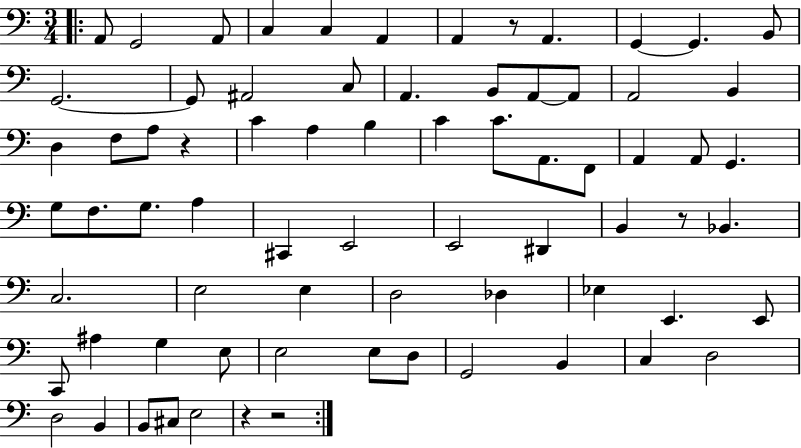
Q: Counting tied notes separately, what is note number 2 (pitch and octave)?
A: G2